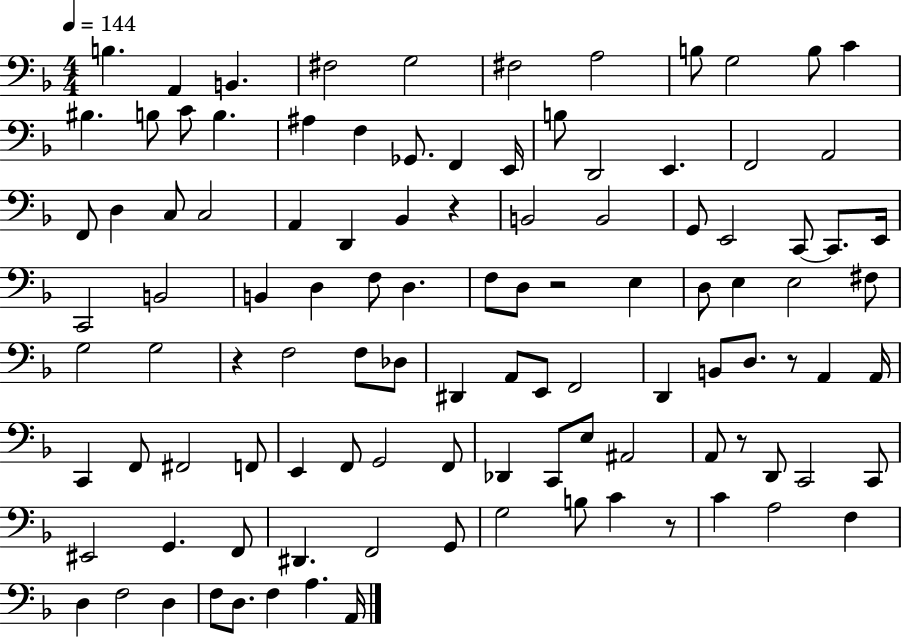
X:1
T:
M:4/4
L:1/8
Q:1/4=144
K:F clef=bass
=B,3 A,,2 =B,,3 | ^F,4 G,4 | ^F,4 A,4 | =B, G,4 =B, C2 |
^B,3 =B, C =B,3 | ^A,2 F,2 _G,,3/2 F,,2 E,,/2 | =B, D,,4 E,,3 | F,,4 A,,4 |
F,, D,2 C, C,4 | A,,2 D,,2 B,,2 z2 | =B,,4 =B,,4 | G,, E,,4 C,,- C,,3/2 E,,/2 |
C,,4 =B,,4 | =B,,2 D,2 F, D,3 | F, D, z4 E,2 | D, E,2 E,4 ^F, |
G,4 G,4 | z2 F,4 F, _D, | ^D,,2 A,, E,, F,,4 | D,,2 =B,, D,3/2 z A,,2 A,,/2 |
C,,2 F,, ^F,,4 =F,, | E,,2 F,, G,,4 F,, | _D,,2 C,, E, ^A,,4 | A,, z D,, C,,4 C,, |
^E,,4 G,,3 F,, | ^D,,3 F,,4 G,, | G,4 =B, C2 z | C2 A,4 F,2 |
D,2 F,4 D,2 | F, D,3/2 F,2 A,3 A,,/2 |]